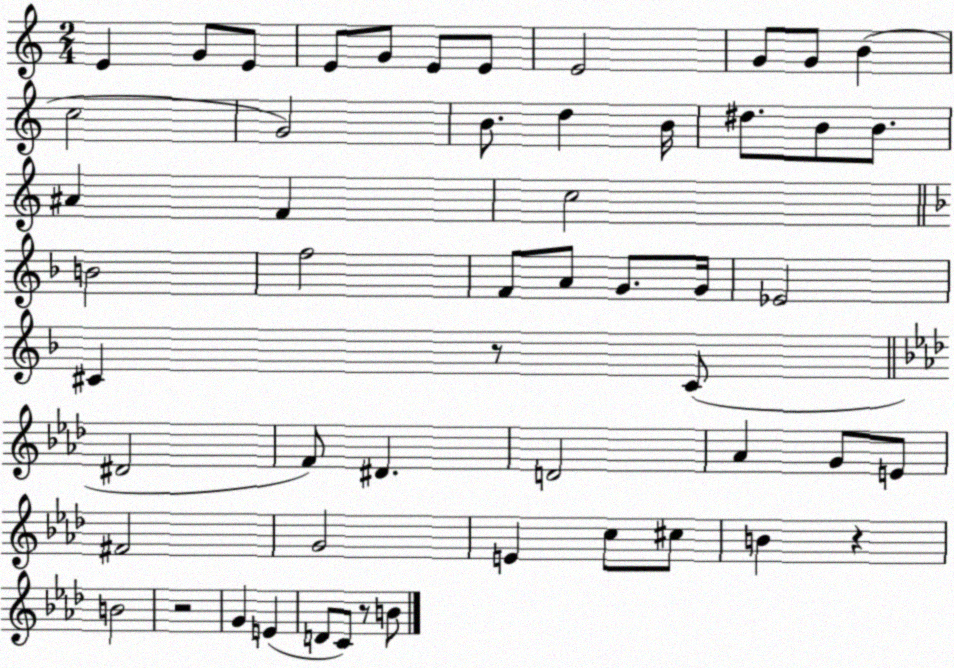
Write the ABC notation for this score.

X:1
T:
M:2/4
L:1/8
K:C
E2 G E | E G E E | E4 | G G (B2 |
c4 | G4) | B3/2 d2 B/2 | ^d3/2 B B3/2 |
^A2 F2 | c4 ||
K:F
=B4 | f4 | F A G3/2 G/2 | _E4 |
^C2 z (^C ||
K:Ab
^D4 | F) ^D3 | =D4 | A2 G =E |
^F4 | G4 | =E2 c ^c | =B2 z2 |
=B4 | z4 | G2 (=E2 | =D C) z =B |]